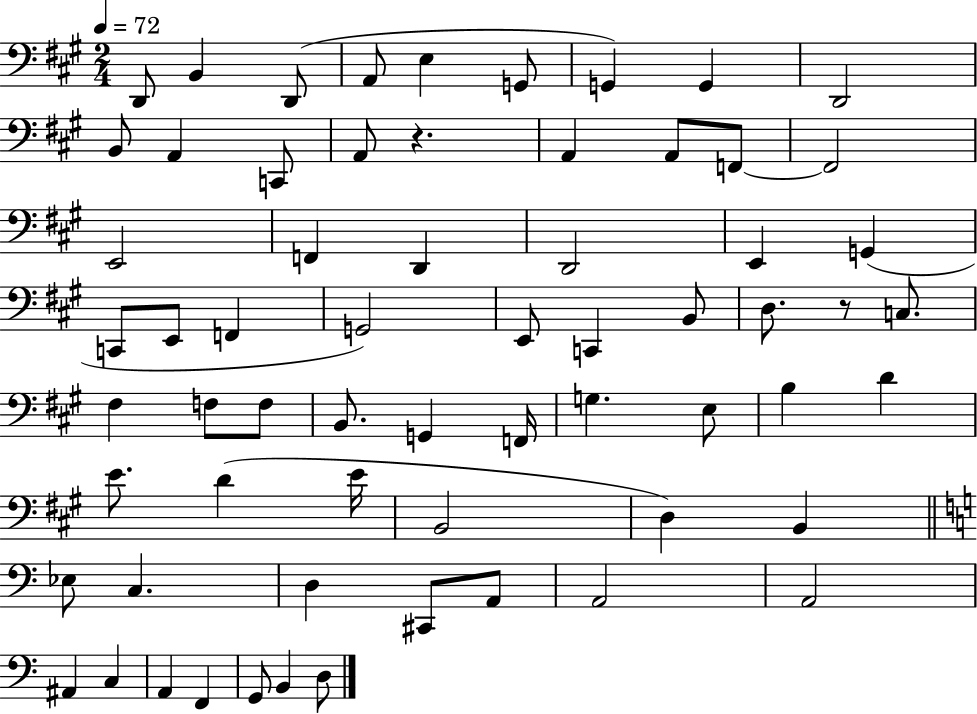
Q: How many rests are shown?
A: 2